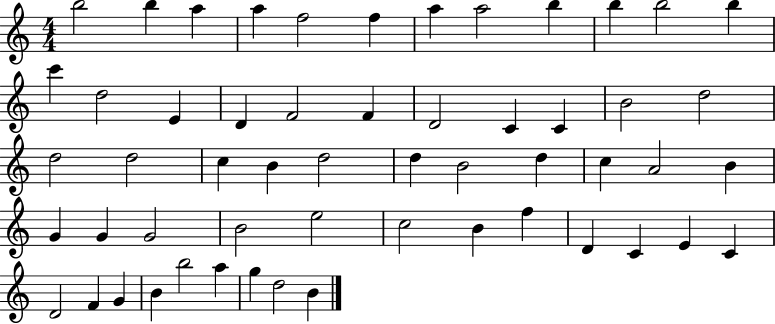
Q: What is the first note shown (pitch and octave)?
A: B5